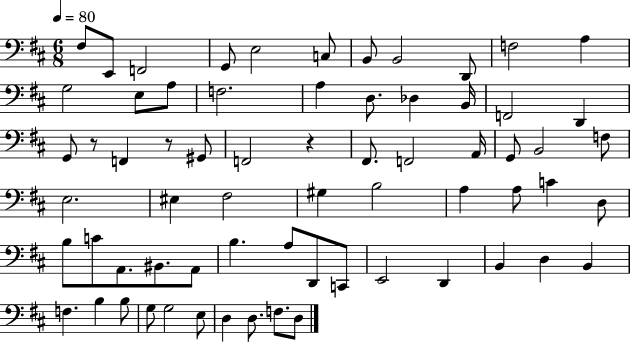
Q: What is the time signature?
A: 6/8